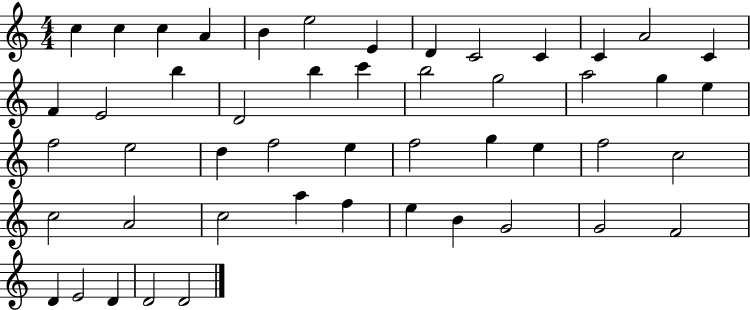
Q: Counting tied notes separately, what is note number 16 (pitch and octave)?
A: B5